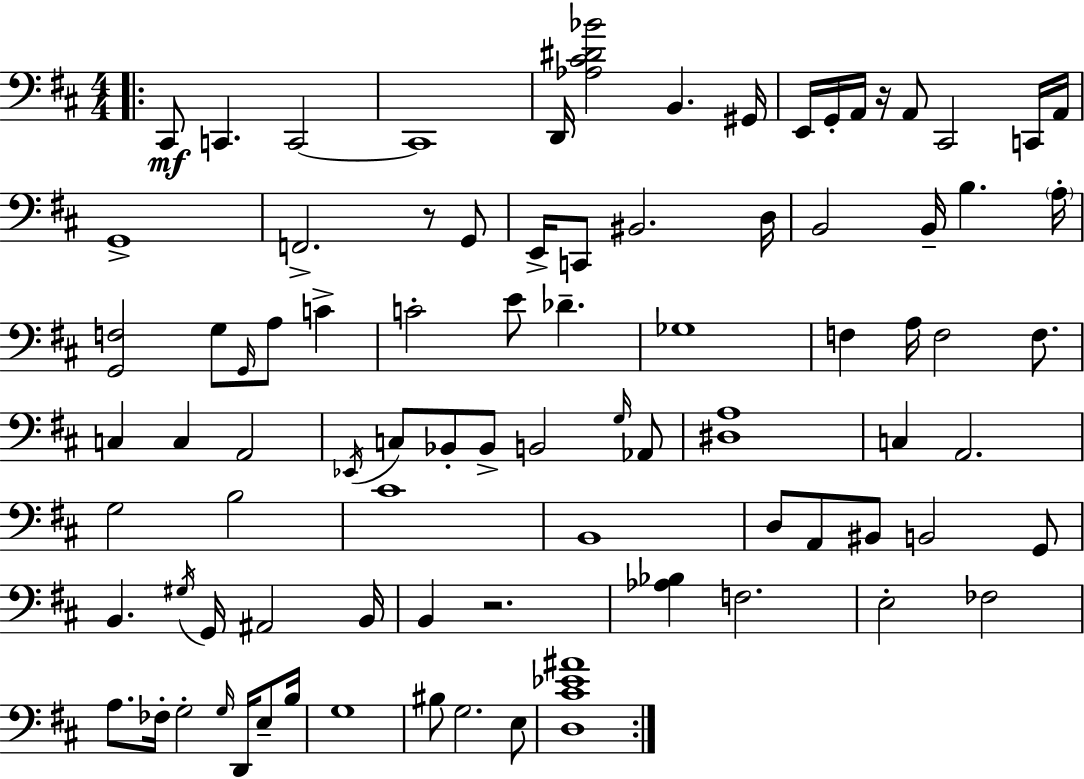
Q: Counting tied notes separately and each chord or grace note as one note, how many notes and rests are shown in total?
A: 86